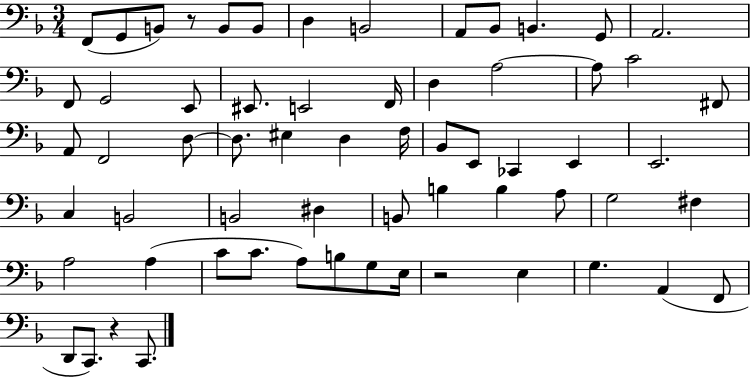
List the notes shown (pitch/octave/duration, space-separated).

F2/e G2/e B2/e R/e B2/e B2/e D3/q B2/h A2/e Bb2/e B2/q. G2/e A2/h. F2/e G2/h E2/e E#2/e. E2/h F2/s D3/q A3/h A3/e C4/h F#2/e A2/e F2/h D3/e D3/e. E#3/q D3/q F3/s Bb2/e E2/e Cb2/q E2/q E2/h. C3/q B2/h B2/h D#3/q B2/e B3/q B3/q A3/e G3/h F#3/q A3/h A3/q C4/e C4/e. A3/e B3/e G3/e E3/s R/h E3/q G3/q. A2/q F2/e D2/e C2/e. R/q C2/e.